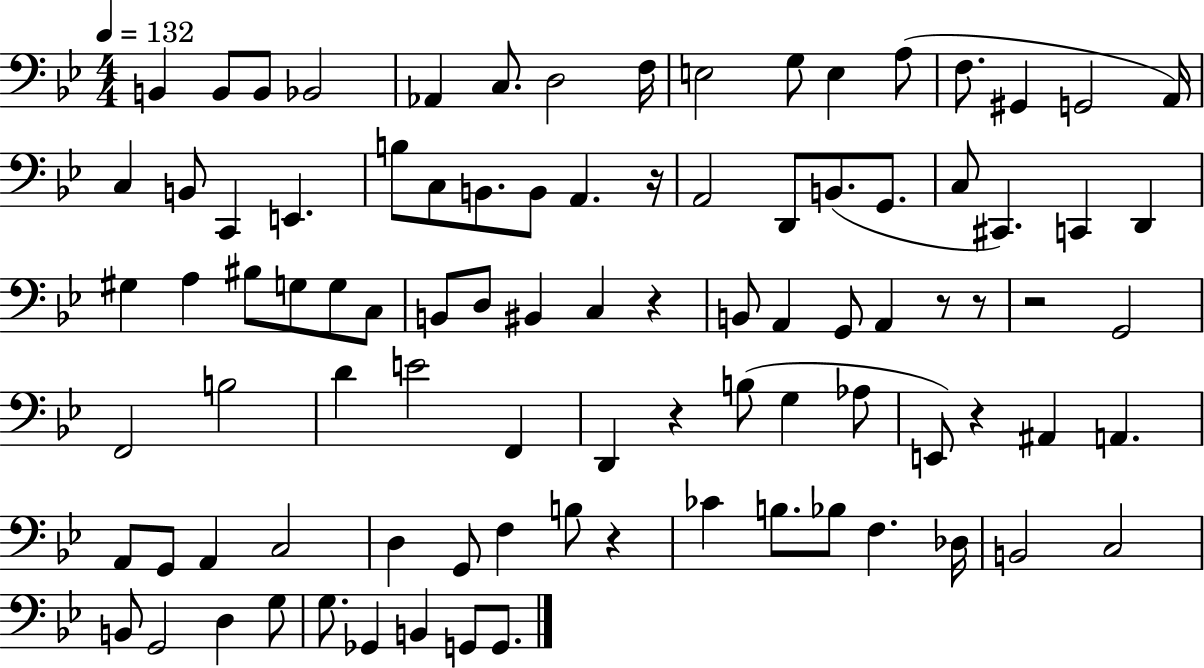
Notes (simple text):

B2/q B2/e B2/e Bb2/h Ab2/q C3/e. D3/h F3/s E3/h G3/e E3/q A3/e F3/e. G#2/q G2/h A2/s C3/q B2/e C2/q E2/q. B3/e C3/e B2/e. B2/e A2/q. R/s A2/h D2/e B2/e. G2/e. C3/e C#2/q. C2/q D2/q G#3/q A3/q B#3/e G3/e G3/e C3/e B2/e D3/e B#2/q C3/q R/q B2/e A2/q G2/e A2/q R/e R/e R/h G2/h F2/h B3/h D4/q E4/h F2/q D2/q R/q B3/e G3/q Ab3/e E2/e R/q A#2/q A2/q. A2/e G2/e A2/q C3/h D3/q G2/e F3/q B3/e R/q Cb4/q B3/e. Bb3/e F3/q. Db3/s B2/h C3/h B2/e G2/h D3/q G3/e G3/e. Gb2/q B2/q G2/e G2/e.